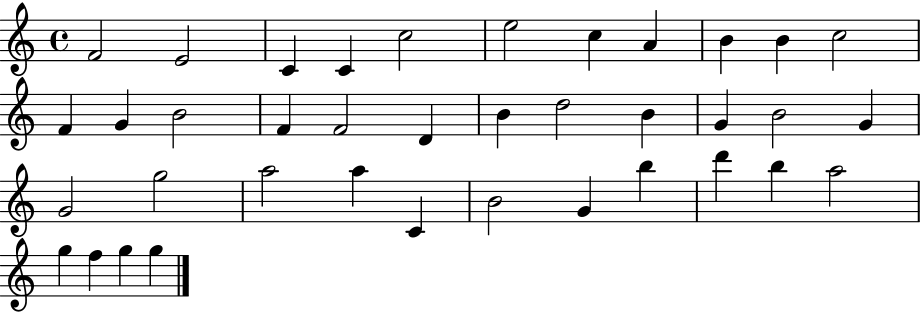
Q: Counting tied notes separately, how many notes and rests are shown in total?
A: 38